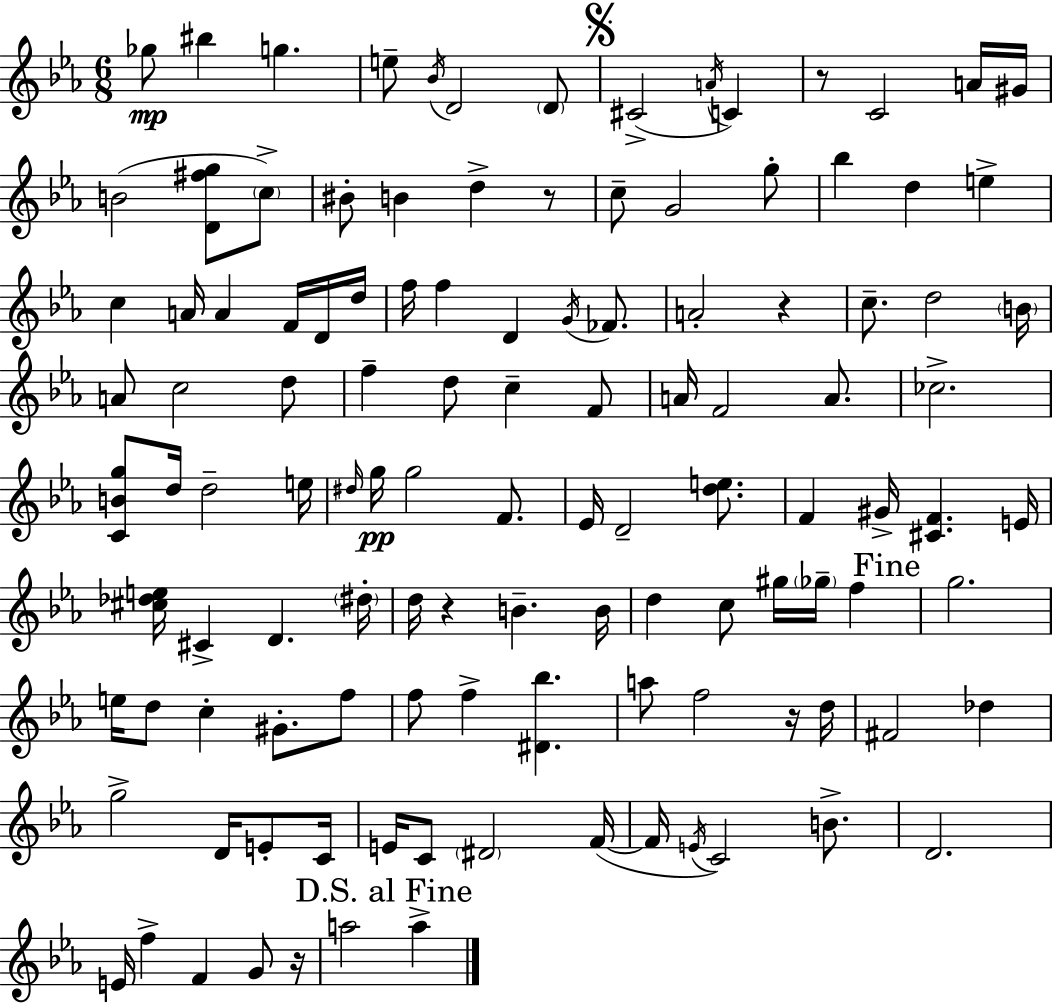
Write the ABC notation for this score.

X:1
T:
M:6/8
L:1/8
K:Eb
!mp!_g ^b2 =g3 | !tenuto!=e {/B/2} D4 D !segno!| (!accent!^C4 {/=A/2} =C2) | z C4 =A/2 ^G/2 |
(=B4 [D^fg] !accent!c) | .^B =B2 !accent!d2 z | !tenuto!c G4 .g | b2 d2 !accent!=e2 |
c2 =A/2 =A2 F/2 D/2 d/2 | f/2 f2 D2 {/G/2} _F3/2 | .=A4 z2 | !tenuto!c3/2 d4 =B/2 |
=A c4 d | !tenuto!f2 d !tenuto!c2 F | =A/2 F4 =A3/2 | !accent!_c6 |
[C=Bg] d/2 !tenuto!d4 =e/2 | {^d/2} !pp!g/2 g4 F3/2 | E/2 !tenuto!D4 [d=e]3/2 | F2 !accent!^G/2 [^CF]3 =E/2 |
[^c_d=e]/2 !accent!^C2 =D3 .^d/2 | d/2 z2 !tenuto!=B3 =B/2 | d2 c ^g/2 !tenuto!_g/2 f2 "^Fine"| g6 |
=e/2 d .c2 .^G3/2 f | f !accent!f2 [^Db]3 | =a f4 z/2 d/2 | ^F4 _d2 |
!accent!g4 D/2 .=E C/2 | =E/2 C ^D4 (F/2- | F/2 {/=E/2} C4) !accent!=B3/2 | D6 |
=E/2 !accent!f2 F2 G z/2 | =a4 !accent!=a2 "^D.S. al Fine"|]